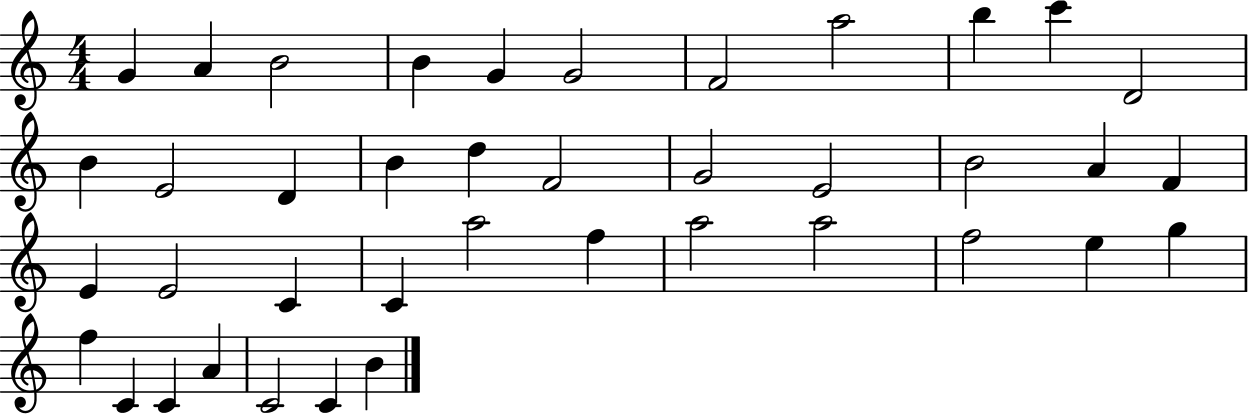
X:1
T:
M:4/4
L:1/8
K:C
G2 A2 B4 | B2 G2 G4 | F4 a4 | b2 c'2 D4 |
B2 E4 D2 | B2 d2 F4 | G4 E4 | B4 A2 F2 |
E2 E4 C2 | C2 a4 f2 | a4 a4 | f4 e2 g2 |
f2 C2 C2 A2 | C4 C2 B2 |]